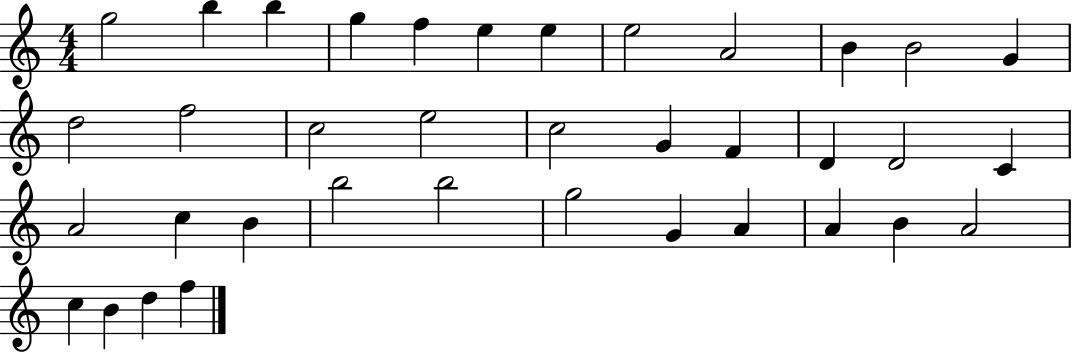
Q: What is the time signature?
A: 4/4